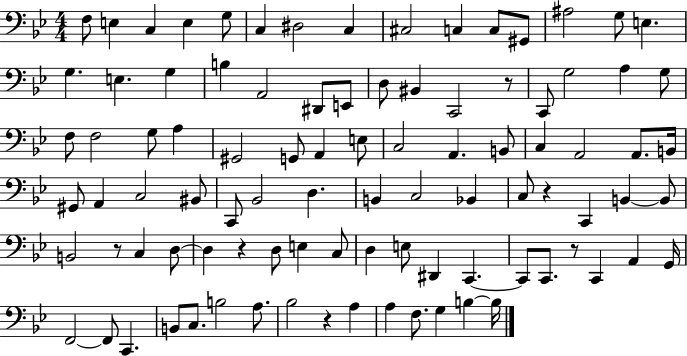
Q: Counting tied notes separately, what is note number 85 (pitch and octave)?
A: F3